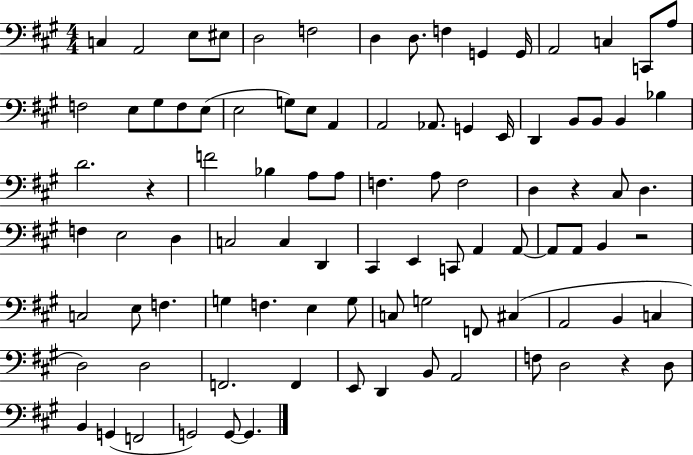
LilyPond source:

{
  \clef bass
  \numericTimeSignature
  \time 4/4
  \key a \major
  c4 a,2 e8 eis8 | d2 f2 | d4 d8. f4 g,4 g,16 | a,2 c4 c,8 a8 | \break f2 e8 gis8 f8 e8( | e2 g8) e8 a,4 | a,2 aes,8. g,4 e,16 | d,4 b,8 b,8 b,4 bes4 | \break d'2. r4 | f'2 bes4 a8 a8 | f4. a8 f2 | d4 r4 cis8 d4. | \break f4 e2 d4 | c2 c4 d,4 | cis,4 e,4 c,8 a,4 a,8~ | a,8 a,8 b,4 r2 | \break c2 e8 f4. | g4 f4. e4 g8 | c8 g2 f,8 cis4( | a,2 b,4 c4 | \break d2) d2 | f,2. f,4 | e,8 d,4 b,8 a,2 | f8 d2 r4 d8 | \break b,4 g,4( f,2 | g,2) g,8~ g,4. | \bar "|."
}